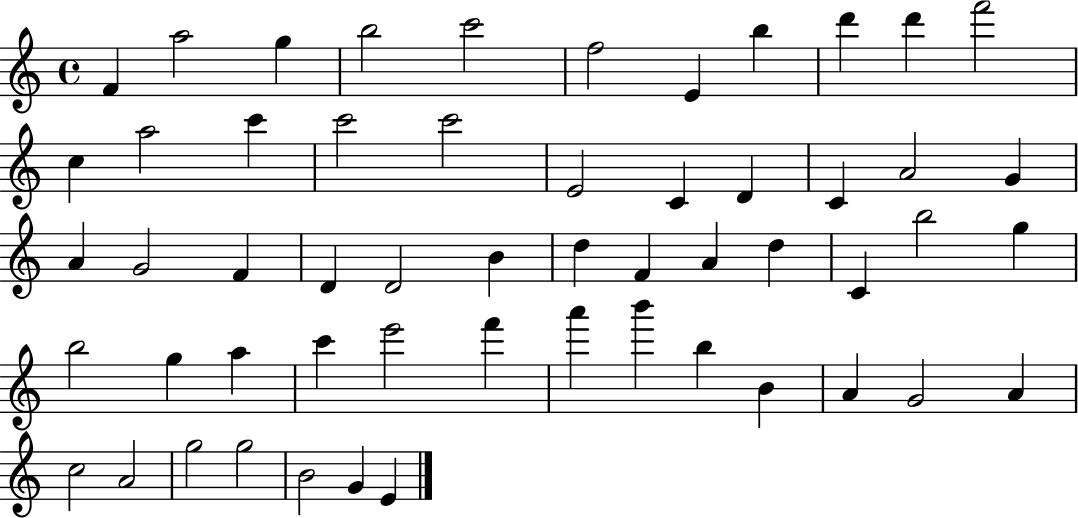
X:1
T:
M:C
L:1/8
K:C
F2 a4 g2 | b4 c'4 | f4 E2 b2 | d'2 d'2 f'4 |
c2 a4 c'2 | c'4 c'4 | E4 C2 D2 | C2 A4 G2 |
A2 G4 F2 | D2 D4 B2 | d2 F2 A2 d2 | C2 b4 g2 |
b4 g2 a2 | c'2 e'4 f'2 | a'2 b'2 b2 B2 | A2 G4 A2 |
c4 A4 | g4 g4 | B4 G2 E2 |]